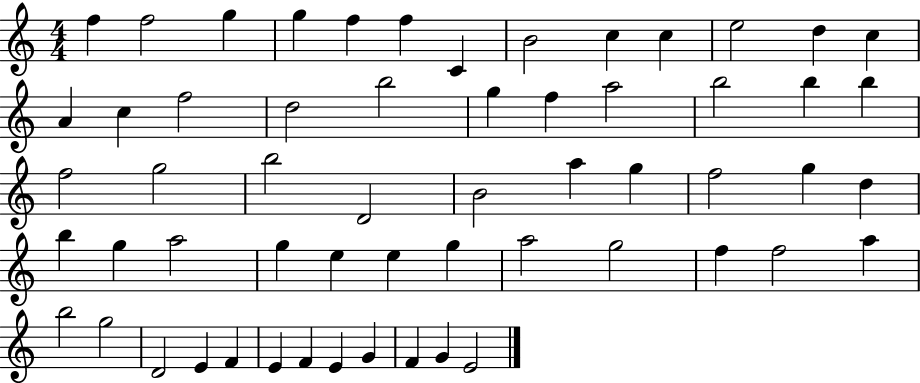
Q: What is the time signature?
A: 4/4